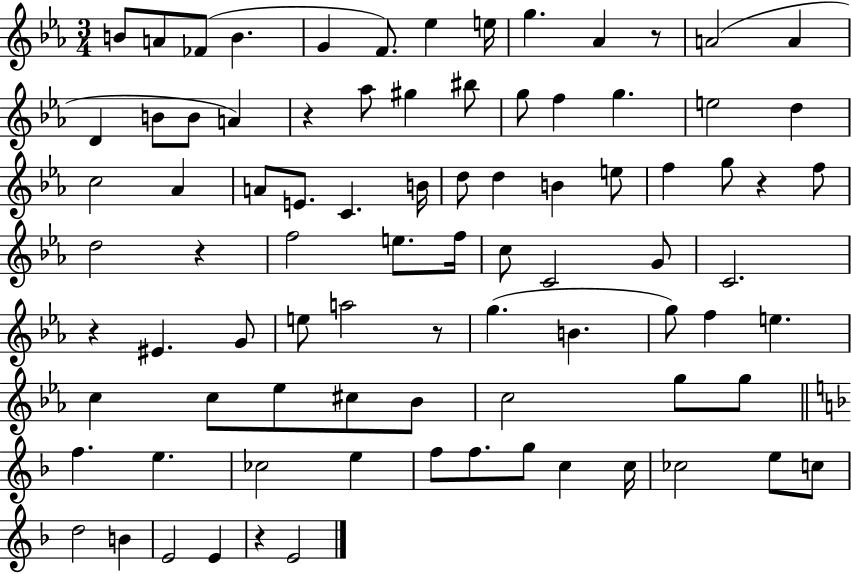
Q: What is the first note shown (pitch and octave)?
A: B4